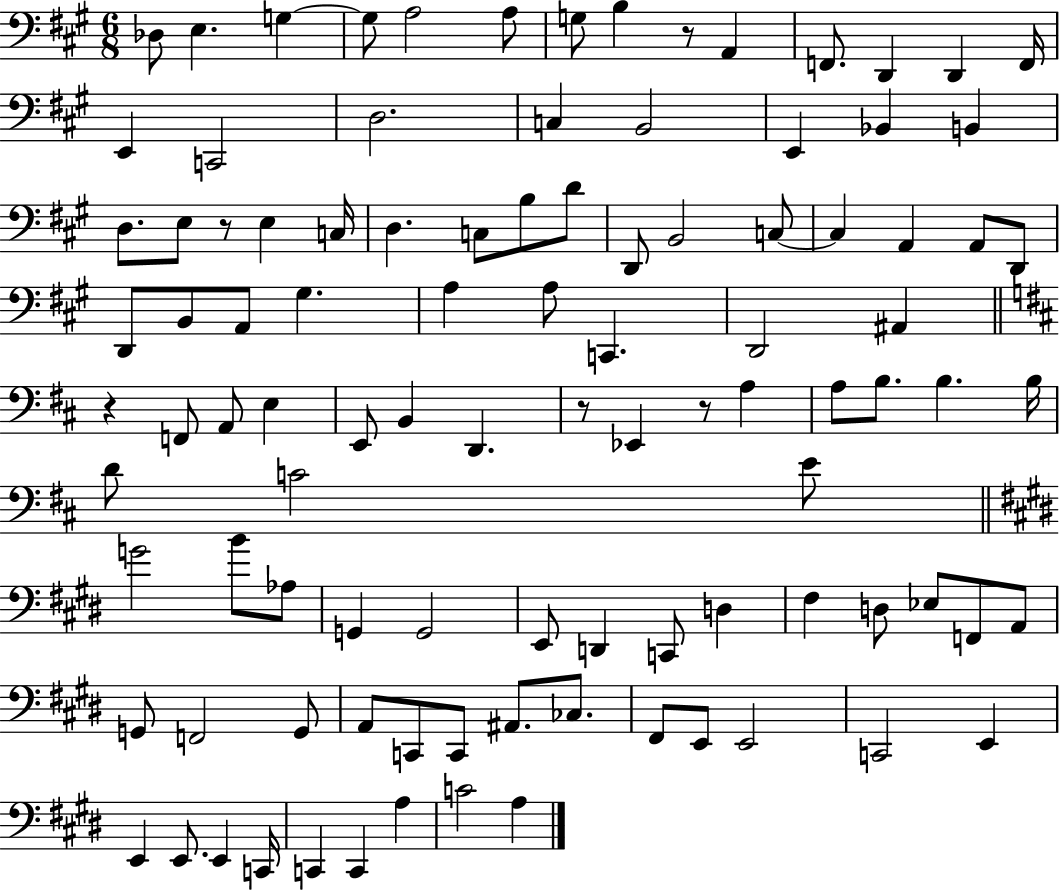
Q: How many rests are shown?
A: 5